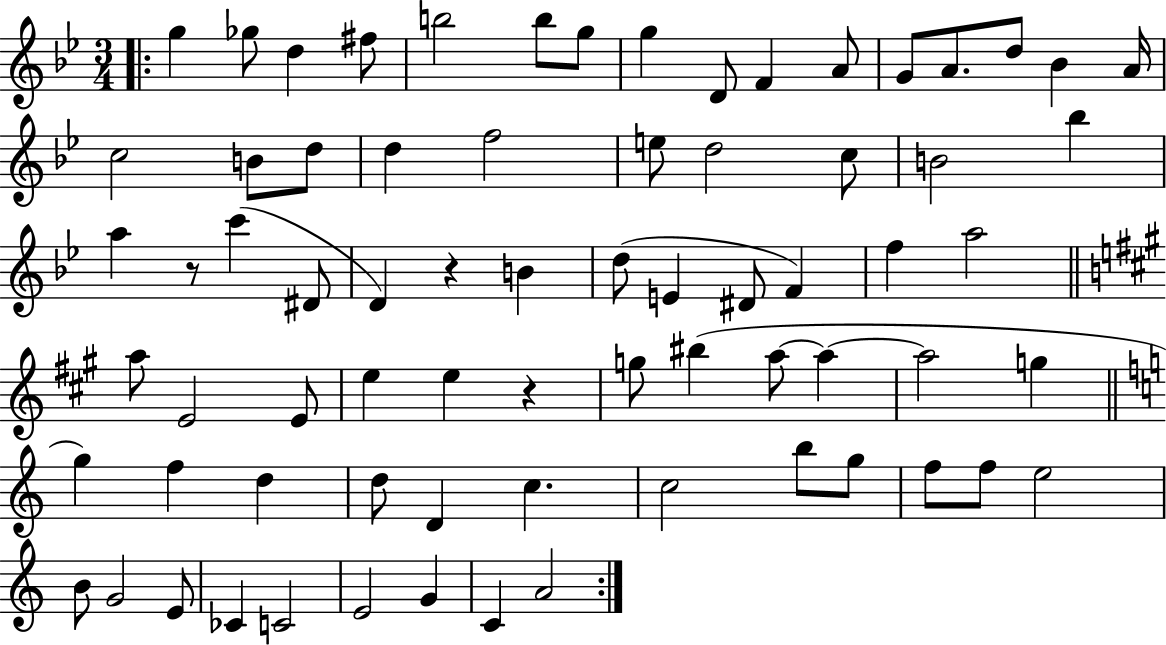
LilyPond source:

{
  \clef treble
  \numericTimeSignature
  \time 3/4
  \key bes \major
  \repeat volta 2 { \bar ".|:" g''4 ges''8 d''4 fis''8 | b''2 b''8 g''8 | g''4 d'8 f'4 a'8 | g'8 a'8. d''8 bes'4 a'16 | \break c''2 b'8 d''8 | d''4 f''2 | e''8 d''2 c''8 | b'2 bes''4 | \break a''4 r8 c'''4( dis'8 | d'4) r4 b'4 | d''8( e'4 dis'8 f'4) | f''4 a''2 | \break \bar "||" \break \key a \major a''8 e'2 e'8 | e''4 e''4 r4 | g''8 bis''4( a''8~ a''4~ | a''2 g''4 | \break \bar "||" \break \key c \major g''4) f''4 d''4 | d''8 d'4 c''4. | c''2 b''8 g''8 | f''8 f''8 e''2 | \break b'8 g'2 e'8 | ces'4 c'2 | e'2 g'4 | c'4 a'2 | \break }
}